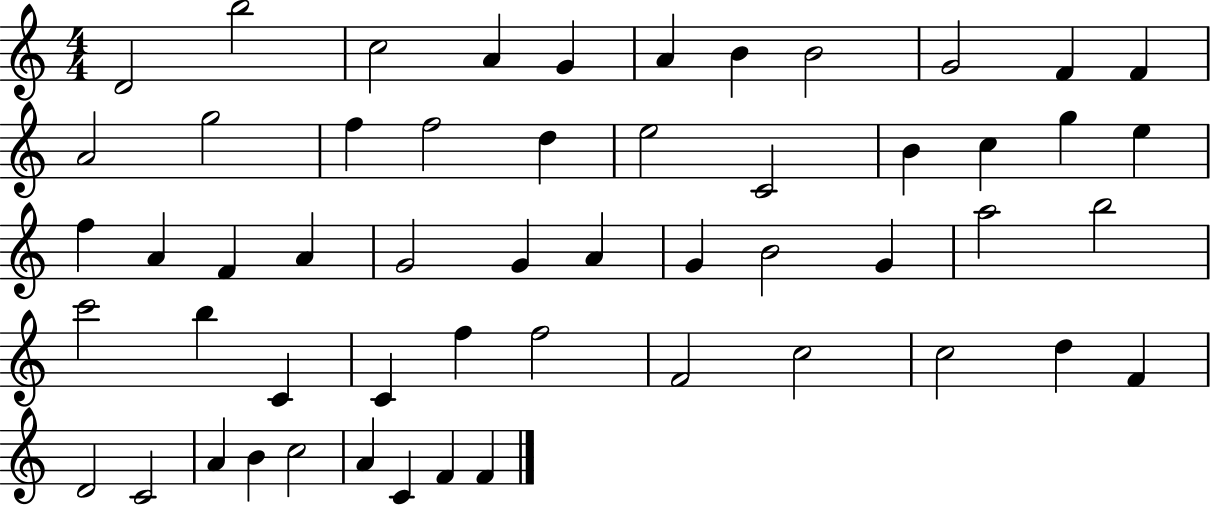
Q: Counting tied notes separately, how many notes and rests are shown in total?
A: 54